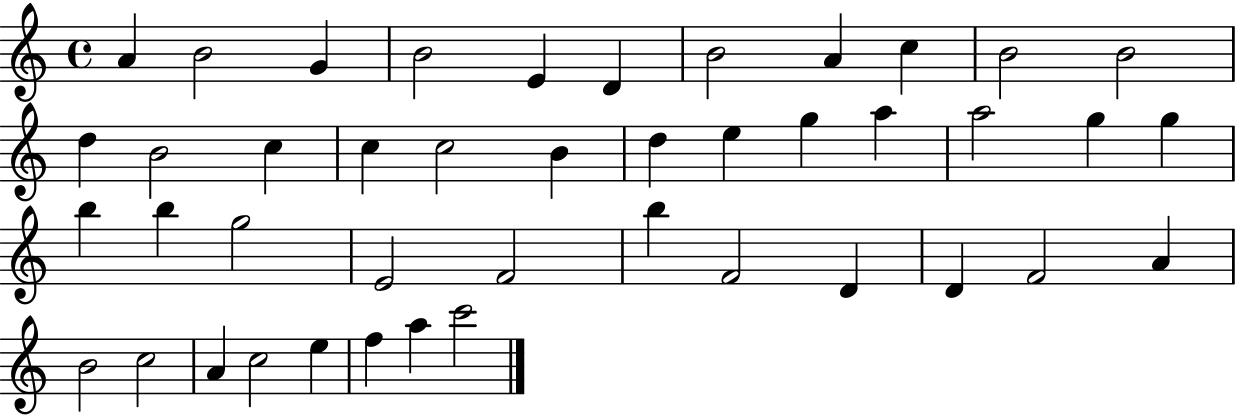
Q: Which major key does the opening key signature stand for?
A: C major